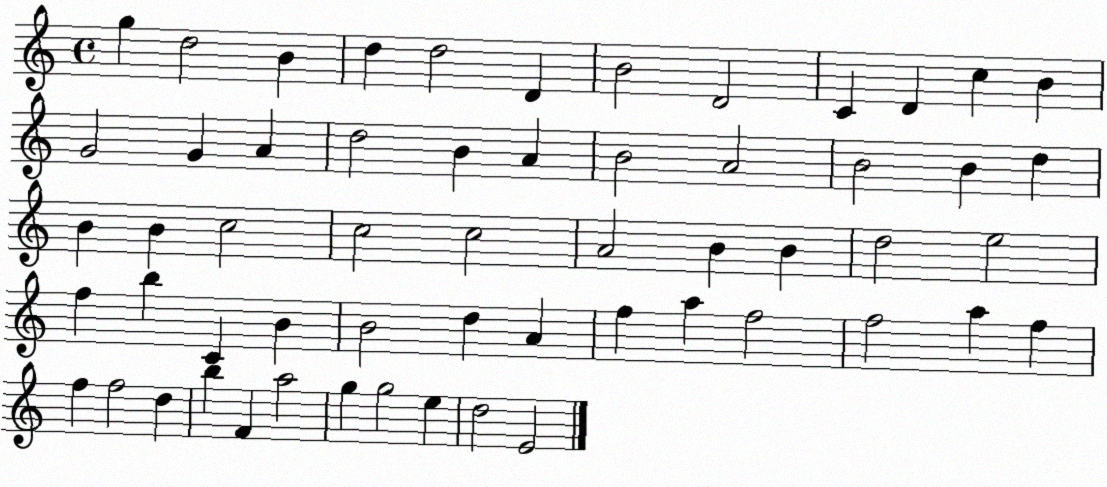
X:1
T:
M:C
L:1/8
K:C
g2 d4 B2 | d2 d4 D2 | B4 D4 | C2 D2 c2 B2 |
G4 G2 A2 | d4 B2 A2 | B4 A4 | B4 B2 d2 |
B2 B2 c4 | c4 c4 | A4 B2 B2 | d4 e4 |
f2 b2 C2 B2 | B4 d2 A2 | f2 a2 f4 | f4 a2 f2 |
f2 f4 d2 | b2 F2 a4 | g2 g4 e2 | d4 E4 |]